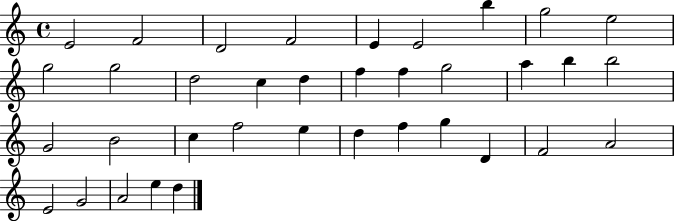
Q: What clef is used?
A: treble